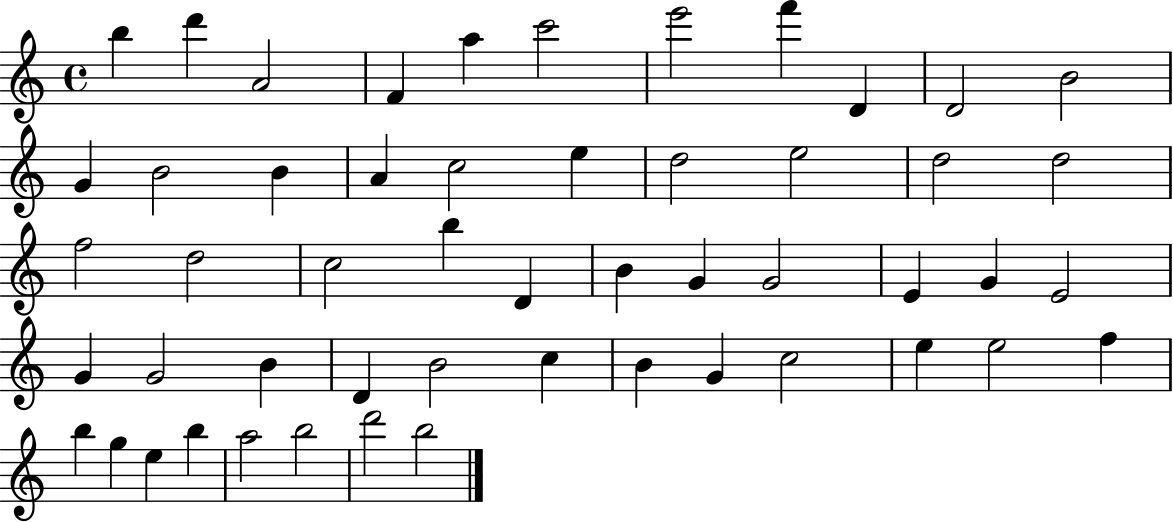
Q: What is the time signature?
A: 4/4